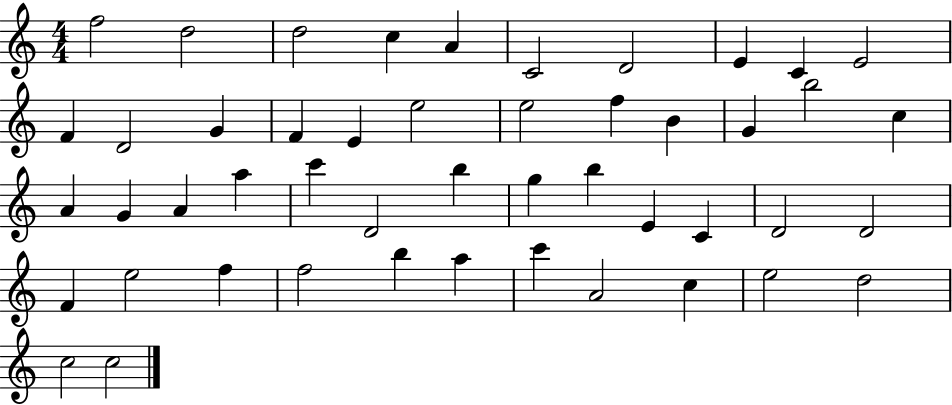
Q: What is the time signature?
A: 4/4